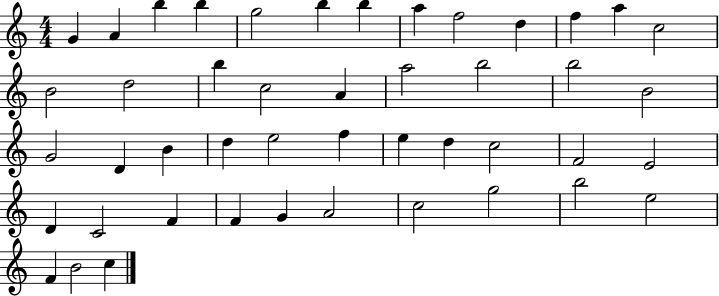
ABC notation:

X:1
T:
M:4/4
L:1/8
K:C
G2 A2 b2 b2 | g4 b2 b2 | a2 f4 d2 | f2 a2 c4 |
B4 d4 | b2 c4 A2 | a4 b4 | b4 B4 |
G4 D2 B2 | d2 e4 f2 | e2 d2 c4 | F4 E4 |
D2 C4 F2 | F2 G2 A4 | c4 g4 | b4 e4 |
F2 B4 c2 |]